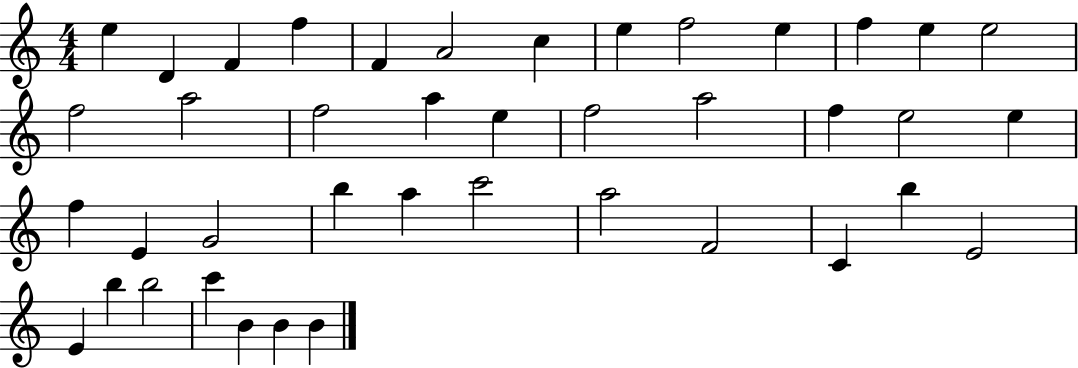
E5/q D4/q F4/q F5/q F4/q A4/h C5/q E5/q F5/h E5/q F5/q E5/q E5/h F5/h A5/h F5/h A5/q E5/q F5/h A5/h F5/q E5/h E5/q F5/q E4/q G4/h B5/q A5/q C6/h A5/h F4/h C4/q B5/q E4/h E4/q B5/q B5/h C6/q B4/q B4/q B4/q